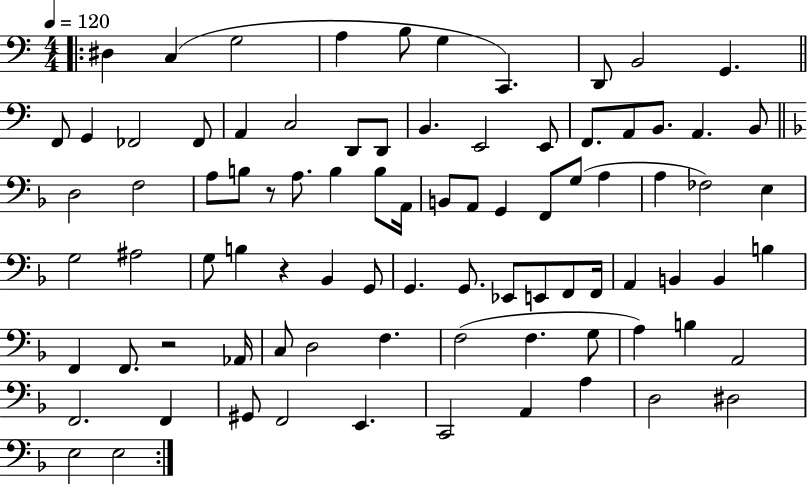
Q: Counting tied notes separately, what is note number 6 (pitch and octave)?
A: G3